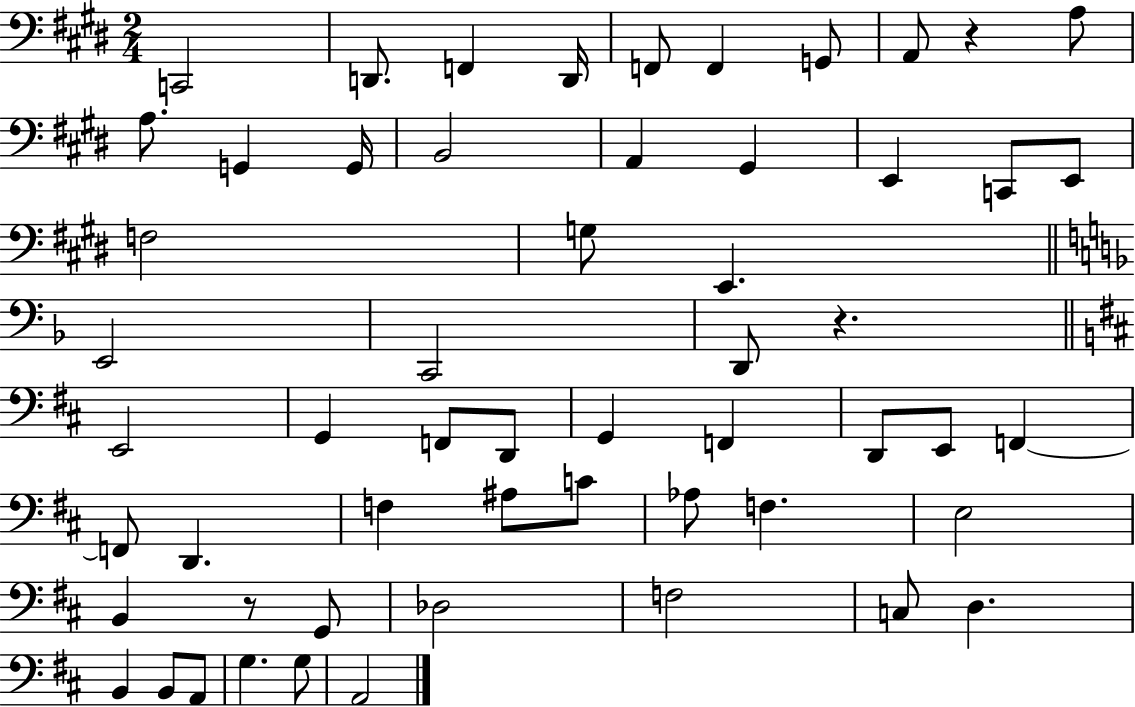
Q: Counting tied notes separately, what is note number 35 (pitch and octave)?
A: D2